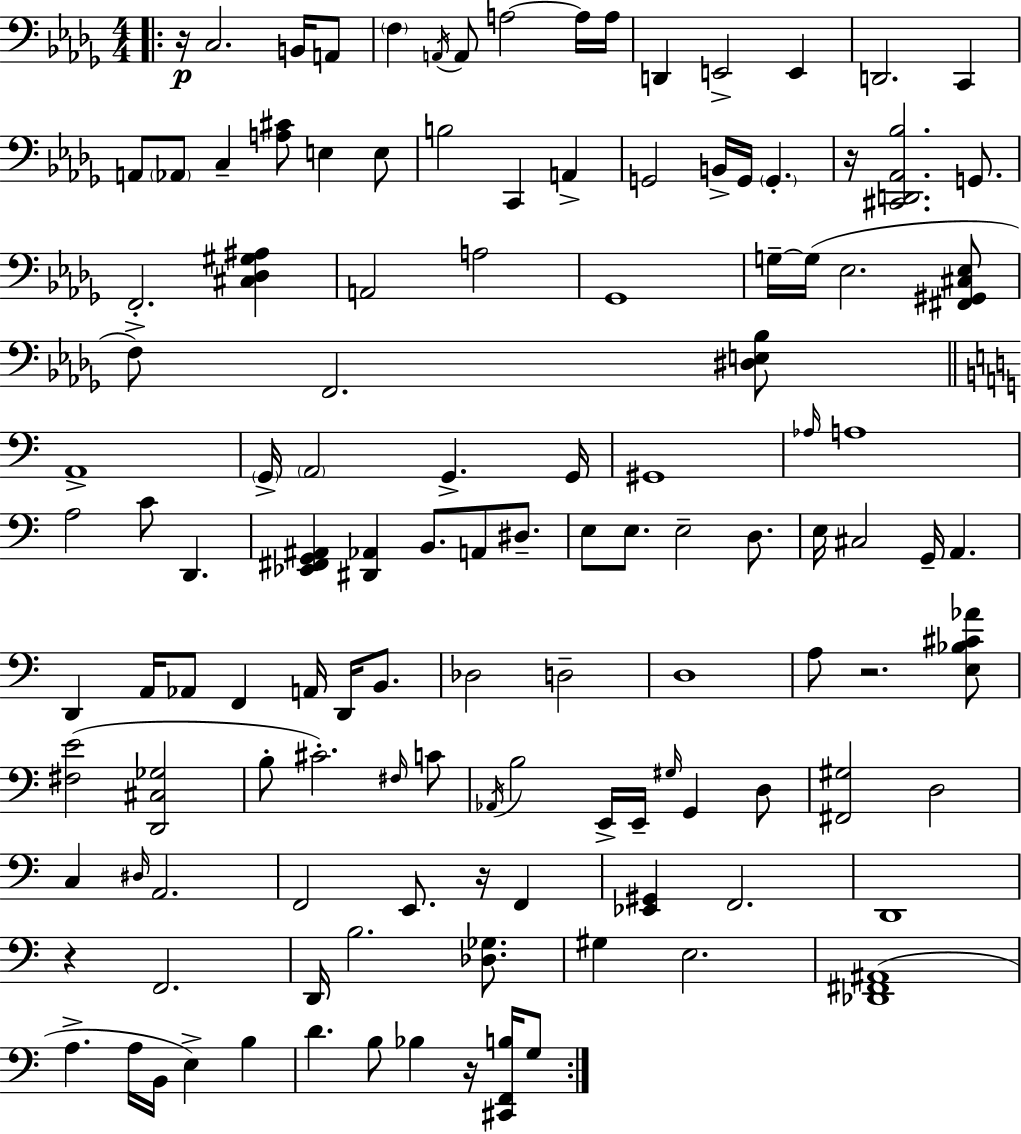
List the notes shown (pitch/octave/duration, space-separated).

R/s C3/h. B2/s A2/e F3/q {A2/s} A2/e A3/h A3/s A3/s D2/q E2/h E2/q D2/h. C2/q A2/e Ab2/e C3/q [A3,C#4]/e E3/q E3/e B3/h C2/q A2/q G2/h B2/s G2/s G2/q. R/s [C#2,D2,Ab2,Bb3]/h. G2/e. F2/h. [C#3,Db3,G#3,A#3]/q A2/h A3/h Gb2/w G3/s G3/s Eb3/h. [F#2,G#2,C#3,Eb3]/e F3/e F2/h. [D#3,E3,Bb3]/e A2/w G2/s A2/h G2/q. G2/s G#2/w {Ab3/s} A3/w A3/h C4/e D2/q. [Eb2,F#2,G2,A#2]/q [D#2,Ab2]/q B2/e. A2/e D#3/e. E3/e E3/e. E3/h D3/e. E3/s C#3/h G2/s A2/q. D2/q A2/s Ab2/e F2/q A2/s D2/s B2/e. Db3/h D3/h D3/w A3/e R/h. [E3,Bb3,C#4,Ab4]/e [F#3,E4]/h [D2,C#3,Gb3]/h B3/e C#4/h. {F#3/s} C4/e {Ab2/s} B3/h E2/s E2/s {G#3/s} G2/q D3/e [F#2,G#3]/h D3/h C3/q {D#3/s} A2/h. F2/h E2/e. R/s F2/q [Eb2,G#2]/q F2/h. D2/w R/q F2/h. D2/s B3/h. [Db3,Gb3]/e. G#3/q E3/h. [Db2,F#2,A#2]/w A3/q. A3/s B2/s E3/q B3/q D4/q. B3/e Bb3/q R/s [C#2,F2,B3]/s G3/e